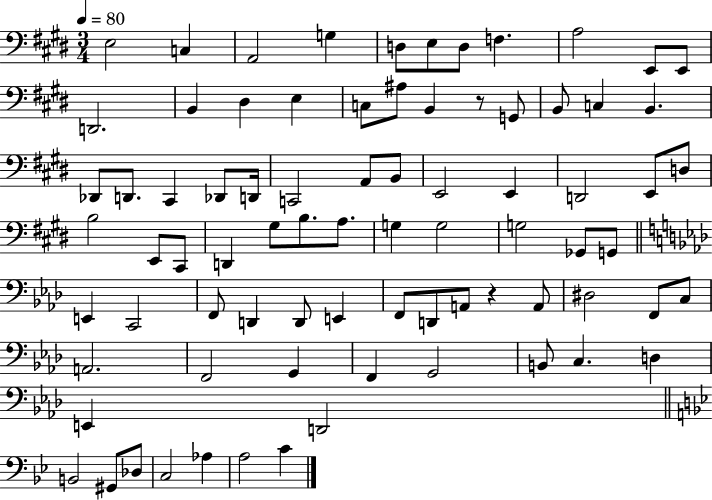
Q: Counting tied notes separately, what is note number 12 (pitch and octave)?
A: D2